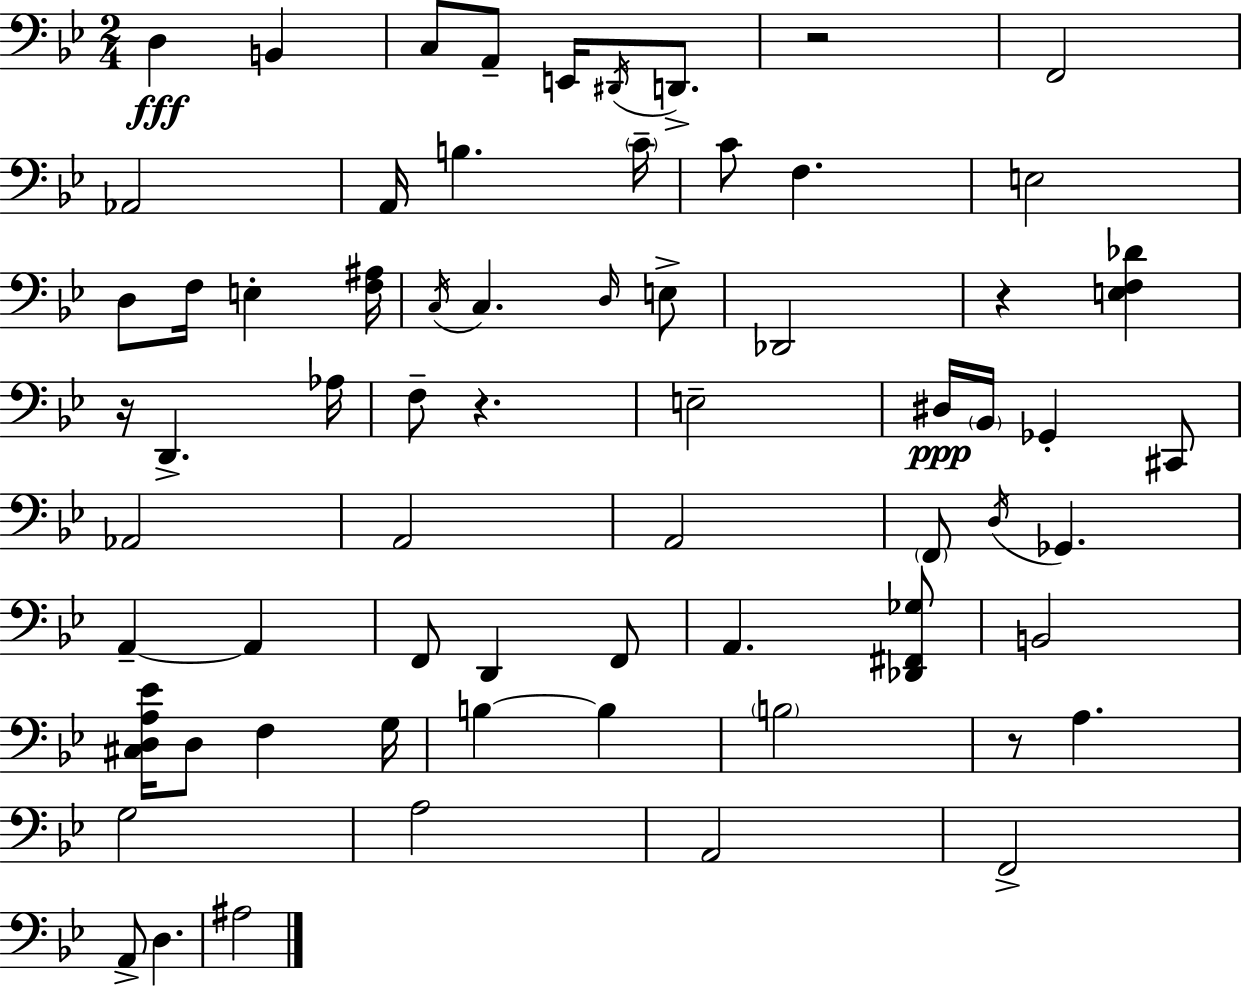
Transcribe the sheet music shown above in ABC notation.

X:1
T:
M:2/4
L:1/8
K:Bb clef=bass
!fff!D,2 =B,,2 | C, !tenuto!A,, =E,,/2 {/^D,,/2} !accent!=D,,3/2 | z4 | F,,4 |
_A,,4 | A,,/2 =B,3 !tenuto!C/2 | C F,3 | =E,4 |
D, F,/2 .=E,2 [F,^A,]/2 | {/C,/2} C,3 {D,/2} !accent!=E, | _D,,4 | z2 [=E,F,_D]2 |
z/2 !accent!D,,3 _A,/2 | !tenuto!F, z3 | !tenuto!=E,4 | !ppp!^D,/2 B,,/2 ._G,,2 ^C,, |
_A,,4 | A,,4 | A,,4 | F,, {/D,/2} _G,,3 |
!tenuto!A,,2- A,,2 | F,, D,,2 F,, | A,,3 [_D,,^F,,_G,] | =B,,4 |
[^C,D,A,E]/2 D, F,2 G,/2 | =B,2- =B,2 | =B,4 | z A,3 |
G,4 | A,4 | A,,4 | !accent!F,,4 |
!accent!A,, D,3 | ^A,4 |]